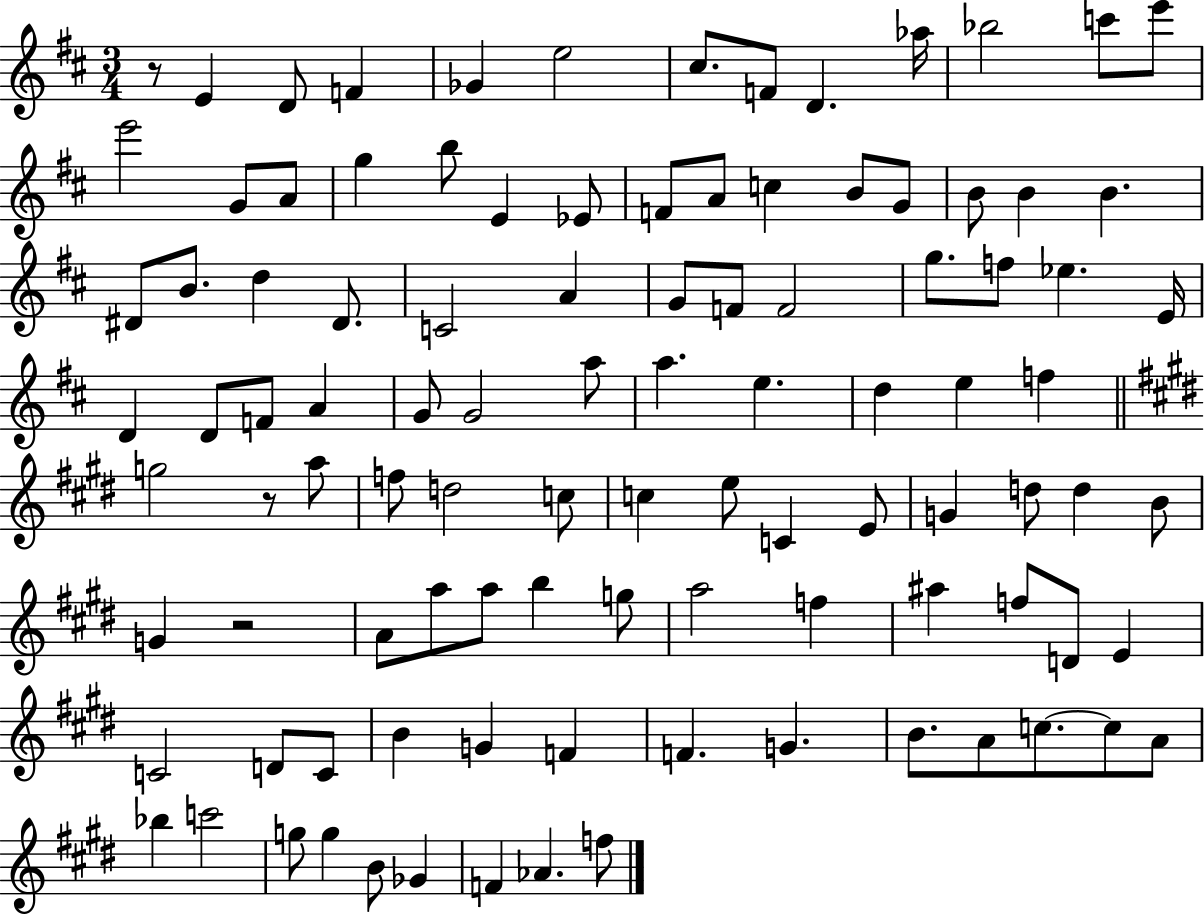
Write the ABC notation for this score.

X:1
T:
M:3/4
L:1/8
K:D
z E2 D =F2 | _G2 e4 | c3/2 =F D3 _a/2 | _b4 =c' e' |
e'4 G A | g2 b E2 _E | =F A =c2 B G | B B2 B3 |
^D B3/2 =d2 ^D3/2 | =C4 A2 | G =F =F4 | g3/2 =f _e3 =E/2 |
D2 D =F A2 | G G4 a | a3 e3 | d2 e2 =f2 ||
K:E
=g4 z a | =f =d4 =c | =c2 e =C2 E | =G2 =d =d2 B |
=G2 z4 | A a a b2 =g | a4 =f2 | ^a2 =f =D E2 |
=C4 =D =C | B2 =G2 =F2 | =F3 =G3 | B3/2 A =c3/2- =c A |
_b2 =c'4 | =g =g2 B _G2 | =F2 _A3 =f |]